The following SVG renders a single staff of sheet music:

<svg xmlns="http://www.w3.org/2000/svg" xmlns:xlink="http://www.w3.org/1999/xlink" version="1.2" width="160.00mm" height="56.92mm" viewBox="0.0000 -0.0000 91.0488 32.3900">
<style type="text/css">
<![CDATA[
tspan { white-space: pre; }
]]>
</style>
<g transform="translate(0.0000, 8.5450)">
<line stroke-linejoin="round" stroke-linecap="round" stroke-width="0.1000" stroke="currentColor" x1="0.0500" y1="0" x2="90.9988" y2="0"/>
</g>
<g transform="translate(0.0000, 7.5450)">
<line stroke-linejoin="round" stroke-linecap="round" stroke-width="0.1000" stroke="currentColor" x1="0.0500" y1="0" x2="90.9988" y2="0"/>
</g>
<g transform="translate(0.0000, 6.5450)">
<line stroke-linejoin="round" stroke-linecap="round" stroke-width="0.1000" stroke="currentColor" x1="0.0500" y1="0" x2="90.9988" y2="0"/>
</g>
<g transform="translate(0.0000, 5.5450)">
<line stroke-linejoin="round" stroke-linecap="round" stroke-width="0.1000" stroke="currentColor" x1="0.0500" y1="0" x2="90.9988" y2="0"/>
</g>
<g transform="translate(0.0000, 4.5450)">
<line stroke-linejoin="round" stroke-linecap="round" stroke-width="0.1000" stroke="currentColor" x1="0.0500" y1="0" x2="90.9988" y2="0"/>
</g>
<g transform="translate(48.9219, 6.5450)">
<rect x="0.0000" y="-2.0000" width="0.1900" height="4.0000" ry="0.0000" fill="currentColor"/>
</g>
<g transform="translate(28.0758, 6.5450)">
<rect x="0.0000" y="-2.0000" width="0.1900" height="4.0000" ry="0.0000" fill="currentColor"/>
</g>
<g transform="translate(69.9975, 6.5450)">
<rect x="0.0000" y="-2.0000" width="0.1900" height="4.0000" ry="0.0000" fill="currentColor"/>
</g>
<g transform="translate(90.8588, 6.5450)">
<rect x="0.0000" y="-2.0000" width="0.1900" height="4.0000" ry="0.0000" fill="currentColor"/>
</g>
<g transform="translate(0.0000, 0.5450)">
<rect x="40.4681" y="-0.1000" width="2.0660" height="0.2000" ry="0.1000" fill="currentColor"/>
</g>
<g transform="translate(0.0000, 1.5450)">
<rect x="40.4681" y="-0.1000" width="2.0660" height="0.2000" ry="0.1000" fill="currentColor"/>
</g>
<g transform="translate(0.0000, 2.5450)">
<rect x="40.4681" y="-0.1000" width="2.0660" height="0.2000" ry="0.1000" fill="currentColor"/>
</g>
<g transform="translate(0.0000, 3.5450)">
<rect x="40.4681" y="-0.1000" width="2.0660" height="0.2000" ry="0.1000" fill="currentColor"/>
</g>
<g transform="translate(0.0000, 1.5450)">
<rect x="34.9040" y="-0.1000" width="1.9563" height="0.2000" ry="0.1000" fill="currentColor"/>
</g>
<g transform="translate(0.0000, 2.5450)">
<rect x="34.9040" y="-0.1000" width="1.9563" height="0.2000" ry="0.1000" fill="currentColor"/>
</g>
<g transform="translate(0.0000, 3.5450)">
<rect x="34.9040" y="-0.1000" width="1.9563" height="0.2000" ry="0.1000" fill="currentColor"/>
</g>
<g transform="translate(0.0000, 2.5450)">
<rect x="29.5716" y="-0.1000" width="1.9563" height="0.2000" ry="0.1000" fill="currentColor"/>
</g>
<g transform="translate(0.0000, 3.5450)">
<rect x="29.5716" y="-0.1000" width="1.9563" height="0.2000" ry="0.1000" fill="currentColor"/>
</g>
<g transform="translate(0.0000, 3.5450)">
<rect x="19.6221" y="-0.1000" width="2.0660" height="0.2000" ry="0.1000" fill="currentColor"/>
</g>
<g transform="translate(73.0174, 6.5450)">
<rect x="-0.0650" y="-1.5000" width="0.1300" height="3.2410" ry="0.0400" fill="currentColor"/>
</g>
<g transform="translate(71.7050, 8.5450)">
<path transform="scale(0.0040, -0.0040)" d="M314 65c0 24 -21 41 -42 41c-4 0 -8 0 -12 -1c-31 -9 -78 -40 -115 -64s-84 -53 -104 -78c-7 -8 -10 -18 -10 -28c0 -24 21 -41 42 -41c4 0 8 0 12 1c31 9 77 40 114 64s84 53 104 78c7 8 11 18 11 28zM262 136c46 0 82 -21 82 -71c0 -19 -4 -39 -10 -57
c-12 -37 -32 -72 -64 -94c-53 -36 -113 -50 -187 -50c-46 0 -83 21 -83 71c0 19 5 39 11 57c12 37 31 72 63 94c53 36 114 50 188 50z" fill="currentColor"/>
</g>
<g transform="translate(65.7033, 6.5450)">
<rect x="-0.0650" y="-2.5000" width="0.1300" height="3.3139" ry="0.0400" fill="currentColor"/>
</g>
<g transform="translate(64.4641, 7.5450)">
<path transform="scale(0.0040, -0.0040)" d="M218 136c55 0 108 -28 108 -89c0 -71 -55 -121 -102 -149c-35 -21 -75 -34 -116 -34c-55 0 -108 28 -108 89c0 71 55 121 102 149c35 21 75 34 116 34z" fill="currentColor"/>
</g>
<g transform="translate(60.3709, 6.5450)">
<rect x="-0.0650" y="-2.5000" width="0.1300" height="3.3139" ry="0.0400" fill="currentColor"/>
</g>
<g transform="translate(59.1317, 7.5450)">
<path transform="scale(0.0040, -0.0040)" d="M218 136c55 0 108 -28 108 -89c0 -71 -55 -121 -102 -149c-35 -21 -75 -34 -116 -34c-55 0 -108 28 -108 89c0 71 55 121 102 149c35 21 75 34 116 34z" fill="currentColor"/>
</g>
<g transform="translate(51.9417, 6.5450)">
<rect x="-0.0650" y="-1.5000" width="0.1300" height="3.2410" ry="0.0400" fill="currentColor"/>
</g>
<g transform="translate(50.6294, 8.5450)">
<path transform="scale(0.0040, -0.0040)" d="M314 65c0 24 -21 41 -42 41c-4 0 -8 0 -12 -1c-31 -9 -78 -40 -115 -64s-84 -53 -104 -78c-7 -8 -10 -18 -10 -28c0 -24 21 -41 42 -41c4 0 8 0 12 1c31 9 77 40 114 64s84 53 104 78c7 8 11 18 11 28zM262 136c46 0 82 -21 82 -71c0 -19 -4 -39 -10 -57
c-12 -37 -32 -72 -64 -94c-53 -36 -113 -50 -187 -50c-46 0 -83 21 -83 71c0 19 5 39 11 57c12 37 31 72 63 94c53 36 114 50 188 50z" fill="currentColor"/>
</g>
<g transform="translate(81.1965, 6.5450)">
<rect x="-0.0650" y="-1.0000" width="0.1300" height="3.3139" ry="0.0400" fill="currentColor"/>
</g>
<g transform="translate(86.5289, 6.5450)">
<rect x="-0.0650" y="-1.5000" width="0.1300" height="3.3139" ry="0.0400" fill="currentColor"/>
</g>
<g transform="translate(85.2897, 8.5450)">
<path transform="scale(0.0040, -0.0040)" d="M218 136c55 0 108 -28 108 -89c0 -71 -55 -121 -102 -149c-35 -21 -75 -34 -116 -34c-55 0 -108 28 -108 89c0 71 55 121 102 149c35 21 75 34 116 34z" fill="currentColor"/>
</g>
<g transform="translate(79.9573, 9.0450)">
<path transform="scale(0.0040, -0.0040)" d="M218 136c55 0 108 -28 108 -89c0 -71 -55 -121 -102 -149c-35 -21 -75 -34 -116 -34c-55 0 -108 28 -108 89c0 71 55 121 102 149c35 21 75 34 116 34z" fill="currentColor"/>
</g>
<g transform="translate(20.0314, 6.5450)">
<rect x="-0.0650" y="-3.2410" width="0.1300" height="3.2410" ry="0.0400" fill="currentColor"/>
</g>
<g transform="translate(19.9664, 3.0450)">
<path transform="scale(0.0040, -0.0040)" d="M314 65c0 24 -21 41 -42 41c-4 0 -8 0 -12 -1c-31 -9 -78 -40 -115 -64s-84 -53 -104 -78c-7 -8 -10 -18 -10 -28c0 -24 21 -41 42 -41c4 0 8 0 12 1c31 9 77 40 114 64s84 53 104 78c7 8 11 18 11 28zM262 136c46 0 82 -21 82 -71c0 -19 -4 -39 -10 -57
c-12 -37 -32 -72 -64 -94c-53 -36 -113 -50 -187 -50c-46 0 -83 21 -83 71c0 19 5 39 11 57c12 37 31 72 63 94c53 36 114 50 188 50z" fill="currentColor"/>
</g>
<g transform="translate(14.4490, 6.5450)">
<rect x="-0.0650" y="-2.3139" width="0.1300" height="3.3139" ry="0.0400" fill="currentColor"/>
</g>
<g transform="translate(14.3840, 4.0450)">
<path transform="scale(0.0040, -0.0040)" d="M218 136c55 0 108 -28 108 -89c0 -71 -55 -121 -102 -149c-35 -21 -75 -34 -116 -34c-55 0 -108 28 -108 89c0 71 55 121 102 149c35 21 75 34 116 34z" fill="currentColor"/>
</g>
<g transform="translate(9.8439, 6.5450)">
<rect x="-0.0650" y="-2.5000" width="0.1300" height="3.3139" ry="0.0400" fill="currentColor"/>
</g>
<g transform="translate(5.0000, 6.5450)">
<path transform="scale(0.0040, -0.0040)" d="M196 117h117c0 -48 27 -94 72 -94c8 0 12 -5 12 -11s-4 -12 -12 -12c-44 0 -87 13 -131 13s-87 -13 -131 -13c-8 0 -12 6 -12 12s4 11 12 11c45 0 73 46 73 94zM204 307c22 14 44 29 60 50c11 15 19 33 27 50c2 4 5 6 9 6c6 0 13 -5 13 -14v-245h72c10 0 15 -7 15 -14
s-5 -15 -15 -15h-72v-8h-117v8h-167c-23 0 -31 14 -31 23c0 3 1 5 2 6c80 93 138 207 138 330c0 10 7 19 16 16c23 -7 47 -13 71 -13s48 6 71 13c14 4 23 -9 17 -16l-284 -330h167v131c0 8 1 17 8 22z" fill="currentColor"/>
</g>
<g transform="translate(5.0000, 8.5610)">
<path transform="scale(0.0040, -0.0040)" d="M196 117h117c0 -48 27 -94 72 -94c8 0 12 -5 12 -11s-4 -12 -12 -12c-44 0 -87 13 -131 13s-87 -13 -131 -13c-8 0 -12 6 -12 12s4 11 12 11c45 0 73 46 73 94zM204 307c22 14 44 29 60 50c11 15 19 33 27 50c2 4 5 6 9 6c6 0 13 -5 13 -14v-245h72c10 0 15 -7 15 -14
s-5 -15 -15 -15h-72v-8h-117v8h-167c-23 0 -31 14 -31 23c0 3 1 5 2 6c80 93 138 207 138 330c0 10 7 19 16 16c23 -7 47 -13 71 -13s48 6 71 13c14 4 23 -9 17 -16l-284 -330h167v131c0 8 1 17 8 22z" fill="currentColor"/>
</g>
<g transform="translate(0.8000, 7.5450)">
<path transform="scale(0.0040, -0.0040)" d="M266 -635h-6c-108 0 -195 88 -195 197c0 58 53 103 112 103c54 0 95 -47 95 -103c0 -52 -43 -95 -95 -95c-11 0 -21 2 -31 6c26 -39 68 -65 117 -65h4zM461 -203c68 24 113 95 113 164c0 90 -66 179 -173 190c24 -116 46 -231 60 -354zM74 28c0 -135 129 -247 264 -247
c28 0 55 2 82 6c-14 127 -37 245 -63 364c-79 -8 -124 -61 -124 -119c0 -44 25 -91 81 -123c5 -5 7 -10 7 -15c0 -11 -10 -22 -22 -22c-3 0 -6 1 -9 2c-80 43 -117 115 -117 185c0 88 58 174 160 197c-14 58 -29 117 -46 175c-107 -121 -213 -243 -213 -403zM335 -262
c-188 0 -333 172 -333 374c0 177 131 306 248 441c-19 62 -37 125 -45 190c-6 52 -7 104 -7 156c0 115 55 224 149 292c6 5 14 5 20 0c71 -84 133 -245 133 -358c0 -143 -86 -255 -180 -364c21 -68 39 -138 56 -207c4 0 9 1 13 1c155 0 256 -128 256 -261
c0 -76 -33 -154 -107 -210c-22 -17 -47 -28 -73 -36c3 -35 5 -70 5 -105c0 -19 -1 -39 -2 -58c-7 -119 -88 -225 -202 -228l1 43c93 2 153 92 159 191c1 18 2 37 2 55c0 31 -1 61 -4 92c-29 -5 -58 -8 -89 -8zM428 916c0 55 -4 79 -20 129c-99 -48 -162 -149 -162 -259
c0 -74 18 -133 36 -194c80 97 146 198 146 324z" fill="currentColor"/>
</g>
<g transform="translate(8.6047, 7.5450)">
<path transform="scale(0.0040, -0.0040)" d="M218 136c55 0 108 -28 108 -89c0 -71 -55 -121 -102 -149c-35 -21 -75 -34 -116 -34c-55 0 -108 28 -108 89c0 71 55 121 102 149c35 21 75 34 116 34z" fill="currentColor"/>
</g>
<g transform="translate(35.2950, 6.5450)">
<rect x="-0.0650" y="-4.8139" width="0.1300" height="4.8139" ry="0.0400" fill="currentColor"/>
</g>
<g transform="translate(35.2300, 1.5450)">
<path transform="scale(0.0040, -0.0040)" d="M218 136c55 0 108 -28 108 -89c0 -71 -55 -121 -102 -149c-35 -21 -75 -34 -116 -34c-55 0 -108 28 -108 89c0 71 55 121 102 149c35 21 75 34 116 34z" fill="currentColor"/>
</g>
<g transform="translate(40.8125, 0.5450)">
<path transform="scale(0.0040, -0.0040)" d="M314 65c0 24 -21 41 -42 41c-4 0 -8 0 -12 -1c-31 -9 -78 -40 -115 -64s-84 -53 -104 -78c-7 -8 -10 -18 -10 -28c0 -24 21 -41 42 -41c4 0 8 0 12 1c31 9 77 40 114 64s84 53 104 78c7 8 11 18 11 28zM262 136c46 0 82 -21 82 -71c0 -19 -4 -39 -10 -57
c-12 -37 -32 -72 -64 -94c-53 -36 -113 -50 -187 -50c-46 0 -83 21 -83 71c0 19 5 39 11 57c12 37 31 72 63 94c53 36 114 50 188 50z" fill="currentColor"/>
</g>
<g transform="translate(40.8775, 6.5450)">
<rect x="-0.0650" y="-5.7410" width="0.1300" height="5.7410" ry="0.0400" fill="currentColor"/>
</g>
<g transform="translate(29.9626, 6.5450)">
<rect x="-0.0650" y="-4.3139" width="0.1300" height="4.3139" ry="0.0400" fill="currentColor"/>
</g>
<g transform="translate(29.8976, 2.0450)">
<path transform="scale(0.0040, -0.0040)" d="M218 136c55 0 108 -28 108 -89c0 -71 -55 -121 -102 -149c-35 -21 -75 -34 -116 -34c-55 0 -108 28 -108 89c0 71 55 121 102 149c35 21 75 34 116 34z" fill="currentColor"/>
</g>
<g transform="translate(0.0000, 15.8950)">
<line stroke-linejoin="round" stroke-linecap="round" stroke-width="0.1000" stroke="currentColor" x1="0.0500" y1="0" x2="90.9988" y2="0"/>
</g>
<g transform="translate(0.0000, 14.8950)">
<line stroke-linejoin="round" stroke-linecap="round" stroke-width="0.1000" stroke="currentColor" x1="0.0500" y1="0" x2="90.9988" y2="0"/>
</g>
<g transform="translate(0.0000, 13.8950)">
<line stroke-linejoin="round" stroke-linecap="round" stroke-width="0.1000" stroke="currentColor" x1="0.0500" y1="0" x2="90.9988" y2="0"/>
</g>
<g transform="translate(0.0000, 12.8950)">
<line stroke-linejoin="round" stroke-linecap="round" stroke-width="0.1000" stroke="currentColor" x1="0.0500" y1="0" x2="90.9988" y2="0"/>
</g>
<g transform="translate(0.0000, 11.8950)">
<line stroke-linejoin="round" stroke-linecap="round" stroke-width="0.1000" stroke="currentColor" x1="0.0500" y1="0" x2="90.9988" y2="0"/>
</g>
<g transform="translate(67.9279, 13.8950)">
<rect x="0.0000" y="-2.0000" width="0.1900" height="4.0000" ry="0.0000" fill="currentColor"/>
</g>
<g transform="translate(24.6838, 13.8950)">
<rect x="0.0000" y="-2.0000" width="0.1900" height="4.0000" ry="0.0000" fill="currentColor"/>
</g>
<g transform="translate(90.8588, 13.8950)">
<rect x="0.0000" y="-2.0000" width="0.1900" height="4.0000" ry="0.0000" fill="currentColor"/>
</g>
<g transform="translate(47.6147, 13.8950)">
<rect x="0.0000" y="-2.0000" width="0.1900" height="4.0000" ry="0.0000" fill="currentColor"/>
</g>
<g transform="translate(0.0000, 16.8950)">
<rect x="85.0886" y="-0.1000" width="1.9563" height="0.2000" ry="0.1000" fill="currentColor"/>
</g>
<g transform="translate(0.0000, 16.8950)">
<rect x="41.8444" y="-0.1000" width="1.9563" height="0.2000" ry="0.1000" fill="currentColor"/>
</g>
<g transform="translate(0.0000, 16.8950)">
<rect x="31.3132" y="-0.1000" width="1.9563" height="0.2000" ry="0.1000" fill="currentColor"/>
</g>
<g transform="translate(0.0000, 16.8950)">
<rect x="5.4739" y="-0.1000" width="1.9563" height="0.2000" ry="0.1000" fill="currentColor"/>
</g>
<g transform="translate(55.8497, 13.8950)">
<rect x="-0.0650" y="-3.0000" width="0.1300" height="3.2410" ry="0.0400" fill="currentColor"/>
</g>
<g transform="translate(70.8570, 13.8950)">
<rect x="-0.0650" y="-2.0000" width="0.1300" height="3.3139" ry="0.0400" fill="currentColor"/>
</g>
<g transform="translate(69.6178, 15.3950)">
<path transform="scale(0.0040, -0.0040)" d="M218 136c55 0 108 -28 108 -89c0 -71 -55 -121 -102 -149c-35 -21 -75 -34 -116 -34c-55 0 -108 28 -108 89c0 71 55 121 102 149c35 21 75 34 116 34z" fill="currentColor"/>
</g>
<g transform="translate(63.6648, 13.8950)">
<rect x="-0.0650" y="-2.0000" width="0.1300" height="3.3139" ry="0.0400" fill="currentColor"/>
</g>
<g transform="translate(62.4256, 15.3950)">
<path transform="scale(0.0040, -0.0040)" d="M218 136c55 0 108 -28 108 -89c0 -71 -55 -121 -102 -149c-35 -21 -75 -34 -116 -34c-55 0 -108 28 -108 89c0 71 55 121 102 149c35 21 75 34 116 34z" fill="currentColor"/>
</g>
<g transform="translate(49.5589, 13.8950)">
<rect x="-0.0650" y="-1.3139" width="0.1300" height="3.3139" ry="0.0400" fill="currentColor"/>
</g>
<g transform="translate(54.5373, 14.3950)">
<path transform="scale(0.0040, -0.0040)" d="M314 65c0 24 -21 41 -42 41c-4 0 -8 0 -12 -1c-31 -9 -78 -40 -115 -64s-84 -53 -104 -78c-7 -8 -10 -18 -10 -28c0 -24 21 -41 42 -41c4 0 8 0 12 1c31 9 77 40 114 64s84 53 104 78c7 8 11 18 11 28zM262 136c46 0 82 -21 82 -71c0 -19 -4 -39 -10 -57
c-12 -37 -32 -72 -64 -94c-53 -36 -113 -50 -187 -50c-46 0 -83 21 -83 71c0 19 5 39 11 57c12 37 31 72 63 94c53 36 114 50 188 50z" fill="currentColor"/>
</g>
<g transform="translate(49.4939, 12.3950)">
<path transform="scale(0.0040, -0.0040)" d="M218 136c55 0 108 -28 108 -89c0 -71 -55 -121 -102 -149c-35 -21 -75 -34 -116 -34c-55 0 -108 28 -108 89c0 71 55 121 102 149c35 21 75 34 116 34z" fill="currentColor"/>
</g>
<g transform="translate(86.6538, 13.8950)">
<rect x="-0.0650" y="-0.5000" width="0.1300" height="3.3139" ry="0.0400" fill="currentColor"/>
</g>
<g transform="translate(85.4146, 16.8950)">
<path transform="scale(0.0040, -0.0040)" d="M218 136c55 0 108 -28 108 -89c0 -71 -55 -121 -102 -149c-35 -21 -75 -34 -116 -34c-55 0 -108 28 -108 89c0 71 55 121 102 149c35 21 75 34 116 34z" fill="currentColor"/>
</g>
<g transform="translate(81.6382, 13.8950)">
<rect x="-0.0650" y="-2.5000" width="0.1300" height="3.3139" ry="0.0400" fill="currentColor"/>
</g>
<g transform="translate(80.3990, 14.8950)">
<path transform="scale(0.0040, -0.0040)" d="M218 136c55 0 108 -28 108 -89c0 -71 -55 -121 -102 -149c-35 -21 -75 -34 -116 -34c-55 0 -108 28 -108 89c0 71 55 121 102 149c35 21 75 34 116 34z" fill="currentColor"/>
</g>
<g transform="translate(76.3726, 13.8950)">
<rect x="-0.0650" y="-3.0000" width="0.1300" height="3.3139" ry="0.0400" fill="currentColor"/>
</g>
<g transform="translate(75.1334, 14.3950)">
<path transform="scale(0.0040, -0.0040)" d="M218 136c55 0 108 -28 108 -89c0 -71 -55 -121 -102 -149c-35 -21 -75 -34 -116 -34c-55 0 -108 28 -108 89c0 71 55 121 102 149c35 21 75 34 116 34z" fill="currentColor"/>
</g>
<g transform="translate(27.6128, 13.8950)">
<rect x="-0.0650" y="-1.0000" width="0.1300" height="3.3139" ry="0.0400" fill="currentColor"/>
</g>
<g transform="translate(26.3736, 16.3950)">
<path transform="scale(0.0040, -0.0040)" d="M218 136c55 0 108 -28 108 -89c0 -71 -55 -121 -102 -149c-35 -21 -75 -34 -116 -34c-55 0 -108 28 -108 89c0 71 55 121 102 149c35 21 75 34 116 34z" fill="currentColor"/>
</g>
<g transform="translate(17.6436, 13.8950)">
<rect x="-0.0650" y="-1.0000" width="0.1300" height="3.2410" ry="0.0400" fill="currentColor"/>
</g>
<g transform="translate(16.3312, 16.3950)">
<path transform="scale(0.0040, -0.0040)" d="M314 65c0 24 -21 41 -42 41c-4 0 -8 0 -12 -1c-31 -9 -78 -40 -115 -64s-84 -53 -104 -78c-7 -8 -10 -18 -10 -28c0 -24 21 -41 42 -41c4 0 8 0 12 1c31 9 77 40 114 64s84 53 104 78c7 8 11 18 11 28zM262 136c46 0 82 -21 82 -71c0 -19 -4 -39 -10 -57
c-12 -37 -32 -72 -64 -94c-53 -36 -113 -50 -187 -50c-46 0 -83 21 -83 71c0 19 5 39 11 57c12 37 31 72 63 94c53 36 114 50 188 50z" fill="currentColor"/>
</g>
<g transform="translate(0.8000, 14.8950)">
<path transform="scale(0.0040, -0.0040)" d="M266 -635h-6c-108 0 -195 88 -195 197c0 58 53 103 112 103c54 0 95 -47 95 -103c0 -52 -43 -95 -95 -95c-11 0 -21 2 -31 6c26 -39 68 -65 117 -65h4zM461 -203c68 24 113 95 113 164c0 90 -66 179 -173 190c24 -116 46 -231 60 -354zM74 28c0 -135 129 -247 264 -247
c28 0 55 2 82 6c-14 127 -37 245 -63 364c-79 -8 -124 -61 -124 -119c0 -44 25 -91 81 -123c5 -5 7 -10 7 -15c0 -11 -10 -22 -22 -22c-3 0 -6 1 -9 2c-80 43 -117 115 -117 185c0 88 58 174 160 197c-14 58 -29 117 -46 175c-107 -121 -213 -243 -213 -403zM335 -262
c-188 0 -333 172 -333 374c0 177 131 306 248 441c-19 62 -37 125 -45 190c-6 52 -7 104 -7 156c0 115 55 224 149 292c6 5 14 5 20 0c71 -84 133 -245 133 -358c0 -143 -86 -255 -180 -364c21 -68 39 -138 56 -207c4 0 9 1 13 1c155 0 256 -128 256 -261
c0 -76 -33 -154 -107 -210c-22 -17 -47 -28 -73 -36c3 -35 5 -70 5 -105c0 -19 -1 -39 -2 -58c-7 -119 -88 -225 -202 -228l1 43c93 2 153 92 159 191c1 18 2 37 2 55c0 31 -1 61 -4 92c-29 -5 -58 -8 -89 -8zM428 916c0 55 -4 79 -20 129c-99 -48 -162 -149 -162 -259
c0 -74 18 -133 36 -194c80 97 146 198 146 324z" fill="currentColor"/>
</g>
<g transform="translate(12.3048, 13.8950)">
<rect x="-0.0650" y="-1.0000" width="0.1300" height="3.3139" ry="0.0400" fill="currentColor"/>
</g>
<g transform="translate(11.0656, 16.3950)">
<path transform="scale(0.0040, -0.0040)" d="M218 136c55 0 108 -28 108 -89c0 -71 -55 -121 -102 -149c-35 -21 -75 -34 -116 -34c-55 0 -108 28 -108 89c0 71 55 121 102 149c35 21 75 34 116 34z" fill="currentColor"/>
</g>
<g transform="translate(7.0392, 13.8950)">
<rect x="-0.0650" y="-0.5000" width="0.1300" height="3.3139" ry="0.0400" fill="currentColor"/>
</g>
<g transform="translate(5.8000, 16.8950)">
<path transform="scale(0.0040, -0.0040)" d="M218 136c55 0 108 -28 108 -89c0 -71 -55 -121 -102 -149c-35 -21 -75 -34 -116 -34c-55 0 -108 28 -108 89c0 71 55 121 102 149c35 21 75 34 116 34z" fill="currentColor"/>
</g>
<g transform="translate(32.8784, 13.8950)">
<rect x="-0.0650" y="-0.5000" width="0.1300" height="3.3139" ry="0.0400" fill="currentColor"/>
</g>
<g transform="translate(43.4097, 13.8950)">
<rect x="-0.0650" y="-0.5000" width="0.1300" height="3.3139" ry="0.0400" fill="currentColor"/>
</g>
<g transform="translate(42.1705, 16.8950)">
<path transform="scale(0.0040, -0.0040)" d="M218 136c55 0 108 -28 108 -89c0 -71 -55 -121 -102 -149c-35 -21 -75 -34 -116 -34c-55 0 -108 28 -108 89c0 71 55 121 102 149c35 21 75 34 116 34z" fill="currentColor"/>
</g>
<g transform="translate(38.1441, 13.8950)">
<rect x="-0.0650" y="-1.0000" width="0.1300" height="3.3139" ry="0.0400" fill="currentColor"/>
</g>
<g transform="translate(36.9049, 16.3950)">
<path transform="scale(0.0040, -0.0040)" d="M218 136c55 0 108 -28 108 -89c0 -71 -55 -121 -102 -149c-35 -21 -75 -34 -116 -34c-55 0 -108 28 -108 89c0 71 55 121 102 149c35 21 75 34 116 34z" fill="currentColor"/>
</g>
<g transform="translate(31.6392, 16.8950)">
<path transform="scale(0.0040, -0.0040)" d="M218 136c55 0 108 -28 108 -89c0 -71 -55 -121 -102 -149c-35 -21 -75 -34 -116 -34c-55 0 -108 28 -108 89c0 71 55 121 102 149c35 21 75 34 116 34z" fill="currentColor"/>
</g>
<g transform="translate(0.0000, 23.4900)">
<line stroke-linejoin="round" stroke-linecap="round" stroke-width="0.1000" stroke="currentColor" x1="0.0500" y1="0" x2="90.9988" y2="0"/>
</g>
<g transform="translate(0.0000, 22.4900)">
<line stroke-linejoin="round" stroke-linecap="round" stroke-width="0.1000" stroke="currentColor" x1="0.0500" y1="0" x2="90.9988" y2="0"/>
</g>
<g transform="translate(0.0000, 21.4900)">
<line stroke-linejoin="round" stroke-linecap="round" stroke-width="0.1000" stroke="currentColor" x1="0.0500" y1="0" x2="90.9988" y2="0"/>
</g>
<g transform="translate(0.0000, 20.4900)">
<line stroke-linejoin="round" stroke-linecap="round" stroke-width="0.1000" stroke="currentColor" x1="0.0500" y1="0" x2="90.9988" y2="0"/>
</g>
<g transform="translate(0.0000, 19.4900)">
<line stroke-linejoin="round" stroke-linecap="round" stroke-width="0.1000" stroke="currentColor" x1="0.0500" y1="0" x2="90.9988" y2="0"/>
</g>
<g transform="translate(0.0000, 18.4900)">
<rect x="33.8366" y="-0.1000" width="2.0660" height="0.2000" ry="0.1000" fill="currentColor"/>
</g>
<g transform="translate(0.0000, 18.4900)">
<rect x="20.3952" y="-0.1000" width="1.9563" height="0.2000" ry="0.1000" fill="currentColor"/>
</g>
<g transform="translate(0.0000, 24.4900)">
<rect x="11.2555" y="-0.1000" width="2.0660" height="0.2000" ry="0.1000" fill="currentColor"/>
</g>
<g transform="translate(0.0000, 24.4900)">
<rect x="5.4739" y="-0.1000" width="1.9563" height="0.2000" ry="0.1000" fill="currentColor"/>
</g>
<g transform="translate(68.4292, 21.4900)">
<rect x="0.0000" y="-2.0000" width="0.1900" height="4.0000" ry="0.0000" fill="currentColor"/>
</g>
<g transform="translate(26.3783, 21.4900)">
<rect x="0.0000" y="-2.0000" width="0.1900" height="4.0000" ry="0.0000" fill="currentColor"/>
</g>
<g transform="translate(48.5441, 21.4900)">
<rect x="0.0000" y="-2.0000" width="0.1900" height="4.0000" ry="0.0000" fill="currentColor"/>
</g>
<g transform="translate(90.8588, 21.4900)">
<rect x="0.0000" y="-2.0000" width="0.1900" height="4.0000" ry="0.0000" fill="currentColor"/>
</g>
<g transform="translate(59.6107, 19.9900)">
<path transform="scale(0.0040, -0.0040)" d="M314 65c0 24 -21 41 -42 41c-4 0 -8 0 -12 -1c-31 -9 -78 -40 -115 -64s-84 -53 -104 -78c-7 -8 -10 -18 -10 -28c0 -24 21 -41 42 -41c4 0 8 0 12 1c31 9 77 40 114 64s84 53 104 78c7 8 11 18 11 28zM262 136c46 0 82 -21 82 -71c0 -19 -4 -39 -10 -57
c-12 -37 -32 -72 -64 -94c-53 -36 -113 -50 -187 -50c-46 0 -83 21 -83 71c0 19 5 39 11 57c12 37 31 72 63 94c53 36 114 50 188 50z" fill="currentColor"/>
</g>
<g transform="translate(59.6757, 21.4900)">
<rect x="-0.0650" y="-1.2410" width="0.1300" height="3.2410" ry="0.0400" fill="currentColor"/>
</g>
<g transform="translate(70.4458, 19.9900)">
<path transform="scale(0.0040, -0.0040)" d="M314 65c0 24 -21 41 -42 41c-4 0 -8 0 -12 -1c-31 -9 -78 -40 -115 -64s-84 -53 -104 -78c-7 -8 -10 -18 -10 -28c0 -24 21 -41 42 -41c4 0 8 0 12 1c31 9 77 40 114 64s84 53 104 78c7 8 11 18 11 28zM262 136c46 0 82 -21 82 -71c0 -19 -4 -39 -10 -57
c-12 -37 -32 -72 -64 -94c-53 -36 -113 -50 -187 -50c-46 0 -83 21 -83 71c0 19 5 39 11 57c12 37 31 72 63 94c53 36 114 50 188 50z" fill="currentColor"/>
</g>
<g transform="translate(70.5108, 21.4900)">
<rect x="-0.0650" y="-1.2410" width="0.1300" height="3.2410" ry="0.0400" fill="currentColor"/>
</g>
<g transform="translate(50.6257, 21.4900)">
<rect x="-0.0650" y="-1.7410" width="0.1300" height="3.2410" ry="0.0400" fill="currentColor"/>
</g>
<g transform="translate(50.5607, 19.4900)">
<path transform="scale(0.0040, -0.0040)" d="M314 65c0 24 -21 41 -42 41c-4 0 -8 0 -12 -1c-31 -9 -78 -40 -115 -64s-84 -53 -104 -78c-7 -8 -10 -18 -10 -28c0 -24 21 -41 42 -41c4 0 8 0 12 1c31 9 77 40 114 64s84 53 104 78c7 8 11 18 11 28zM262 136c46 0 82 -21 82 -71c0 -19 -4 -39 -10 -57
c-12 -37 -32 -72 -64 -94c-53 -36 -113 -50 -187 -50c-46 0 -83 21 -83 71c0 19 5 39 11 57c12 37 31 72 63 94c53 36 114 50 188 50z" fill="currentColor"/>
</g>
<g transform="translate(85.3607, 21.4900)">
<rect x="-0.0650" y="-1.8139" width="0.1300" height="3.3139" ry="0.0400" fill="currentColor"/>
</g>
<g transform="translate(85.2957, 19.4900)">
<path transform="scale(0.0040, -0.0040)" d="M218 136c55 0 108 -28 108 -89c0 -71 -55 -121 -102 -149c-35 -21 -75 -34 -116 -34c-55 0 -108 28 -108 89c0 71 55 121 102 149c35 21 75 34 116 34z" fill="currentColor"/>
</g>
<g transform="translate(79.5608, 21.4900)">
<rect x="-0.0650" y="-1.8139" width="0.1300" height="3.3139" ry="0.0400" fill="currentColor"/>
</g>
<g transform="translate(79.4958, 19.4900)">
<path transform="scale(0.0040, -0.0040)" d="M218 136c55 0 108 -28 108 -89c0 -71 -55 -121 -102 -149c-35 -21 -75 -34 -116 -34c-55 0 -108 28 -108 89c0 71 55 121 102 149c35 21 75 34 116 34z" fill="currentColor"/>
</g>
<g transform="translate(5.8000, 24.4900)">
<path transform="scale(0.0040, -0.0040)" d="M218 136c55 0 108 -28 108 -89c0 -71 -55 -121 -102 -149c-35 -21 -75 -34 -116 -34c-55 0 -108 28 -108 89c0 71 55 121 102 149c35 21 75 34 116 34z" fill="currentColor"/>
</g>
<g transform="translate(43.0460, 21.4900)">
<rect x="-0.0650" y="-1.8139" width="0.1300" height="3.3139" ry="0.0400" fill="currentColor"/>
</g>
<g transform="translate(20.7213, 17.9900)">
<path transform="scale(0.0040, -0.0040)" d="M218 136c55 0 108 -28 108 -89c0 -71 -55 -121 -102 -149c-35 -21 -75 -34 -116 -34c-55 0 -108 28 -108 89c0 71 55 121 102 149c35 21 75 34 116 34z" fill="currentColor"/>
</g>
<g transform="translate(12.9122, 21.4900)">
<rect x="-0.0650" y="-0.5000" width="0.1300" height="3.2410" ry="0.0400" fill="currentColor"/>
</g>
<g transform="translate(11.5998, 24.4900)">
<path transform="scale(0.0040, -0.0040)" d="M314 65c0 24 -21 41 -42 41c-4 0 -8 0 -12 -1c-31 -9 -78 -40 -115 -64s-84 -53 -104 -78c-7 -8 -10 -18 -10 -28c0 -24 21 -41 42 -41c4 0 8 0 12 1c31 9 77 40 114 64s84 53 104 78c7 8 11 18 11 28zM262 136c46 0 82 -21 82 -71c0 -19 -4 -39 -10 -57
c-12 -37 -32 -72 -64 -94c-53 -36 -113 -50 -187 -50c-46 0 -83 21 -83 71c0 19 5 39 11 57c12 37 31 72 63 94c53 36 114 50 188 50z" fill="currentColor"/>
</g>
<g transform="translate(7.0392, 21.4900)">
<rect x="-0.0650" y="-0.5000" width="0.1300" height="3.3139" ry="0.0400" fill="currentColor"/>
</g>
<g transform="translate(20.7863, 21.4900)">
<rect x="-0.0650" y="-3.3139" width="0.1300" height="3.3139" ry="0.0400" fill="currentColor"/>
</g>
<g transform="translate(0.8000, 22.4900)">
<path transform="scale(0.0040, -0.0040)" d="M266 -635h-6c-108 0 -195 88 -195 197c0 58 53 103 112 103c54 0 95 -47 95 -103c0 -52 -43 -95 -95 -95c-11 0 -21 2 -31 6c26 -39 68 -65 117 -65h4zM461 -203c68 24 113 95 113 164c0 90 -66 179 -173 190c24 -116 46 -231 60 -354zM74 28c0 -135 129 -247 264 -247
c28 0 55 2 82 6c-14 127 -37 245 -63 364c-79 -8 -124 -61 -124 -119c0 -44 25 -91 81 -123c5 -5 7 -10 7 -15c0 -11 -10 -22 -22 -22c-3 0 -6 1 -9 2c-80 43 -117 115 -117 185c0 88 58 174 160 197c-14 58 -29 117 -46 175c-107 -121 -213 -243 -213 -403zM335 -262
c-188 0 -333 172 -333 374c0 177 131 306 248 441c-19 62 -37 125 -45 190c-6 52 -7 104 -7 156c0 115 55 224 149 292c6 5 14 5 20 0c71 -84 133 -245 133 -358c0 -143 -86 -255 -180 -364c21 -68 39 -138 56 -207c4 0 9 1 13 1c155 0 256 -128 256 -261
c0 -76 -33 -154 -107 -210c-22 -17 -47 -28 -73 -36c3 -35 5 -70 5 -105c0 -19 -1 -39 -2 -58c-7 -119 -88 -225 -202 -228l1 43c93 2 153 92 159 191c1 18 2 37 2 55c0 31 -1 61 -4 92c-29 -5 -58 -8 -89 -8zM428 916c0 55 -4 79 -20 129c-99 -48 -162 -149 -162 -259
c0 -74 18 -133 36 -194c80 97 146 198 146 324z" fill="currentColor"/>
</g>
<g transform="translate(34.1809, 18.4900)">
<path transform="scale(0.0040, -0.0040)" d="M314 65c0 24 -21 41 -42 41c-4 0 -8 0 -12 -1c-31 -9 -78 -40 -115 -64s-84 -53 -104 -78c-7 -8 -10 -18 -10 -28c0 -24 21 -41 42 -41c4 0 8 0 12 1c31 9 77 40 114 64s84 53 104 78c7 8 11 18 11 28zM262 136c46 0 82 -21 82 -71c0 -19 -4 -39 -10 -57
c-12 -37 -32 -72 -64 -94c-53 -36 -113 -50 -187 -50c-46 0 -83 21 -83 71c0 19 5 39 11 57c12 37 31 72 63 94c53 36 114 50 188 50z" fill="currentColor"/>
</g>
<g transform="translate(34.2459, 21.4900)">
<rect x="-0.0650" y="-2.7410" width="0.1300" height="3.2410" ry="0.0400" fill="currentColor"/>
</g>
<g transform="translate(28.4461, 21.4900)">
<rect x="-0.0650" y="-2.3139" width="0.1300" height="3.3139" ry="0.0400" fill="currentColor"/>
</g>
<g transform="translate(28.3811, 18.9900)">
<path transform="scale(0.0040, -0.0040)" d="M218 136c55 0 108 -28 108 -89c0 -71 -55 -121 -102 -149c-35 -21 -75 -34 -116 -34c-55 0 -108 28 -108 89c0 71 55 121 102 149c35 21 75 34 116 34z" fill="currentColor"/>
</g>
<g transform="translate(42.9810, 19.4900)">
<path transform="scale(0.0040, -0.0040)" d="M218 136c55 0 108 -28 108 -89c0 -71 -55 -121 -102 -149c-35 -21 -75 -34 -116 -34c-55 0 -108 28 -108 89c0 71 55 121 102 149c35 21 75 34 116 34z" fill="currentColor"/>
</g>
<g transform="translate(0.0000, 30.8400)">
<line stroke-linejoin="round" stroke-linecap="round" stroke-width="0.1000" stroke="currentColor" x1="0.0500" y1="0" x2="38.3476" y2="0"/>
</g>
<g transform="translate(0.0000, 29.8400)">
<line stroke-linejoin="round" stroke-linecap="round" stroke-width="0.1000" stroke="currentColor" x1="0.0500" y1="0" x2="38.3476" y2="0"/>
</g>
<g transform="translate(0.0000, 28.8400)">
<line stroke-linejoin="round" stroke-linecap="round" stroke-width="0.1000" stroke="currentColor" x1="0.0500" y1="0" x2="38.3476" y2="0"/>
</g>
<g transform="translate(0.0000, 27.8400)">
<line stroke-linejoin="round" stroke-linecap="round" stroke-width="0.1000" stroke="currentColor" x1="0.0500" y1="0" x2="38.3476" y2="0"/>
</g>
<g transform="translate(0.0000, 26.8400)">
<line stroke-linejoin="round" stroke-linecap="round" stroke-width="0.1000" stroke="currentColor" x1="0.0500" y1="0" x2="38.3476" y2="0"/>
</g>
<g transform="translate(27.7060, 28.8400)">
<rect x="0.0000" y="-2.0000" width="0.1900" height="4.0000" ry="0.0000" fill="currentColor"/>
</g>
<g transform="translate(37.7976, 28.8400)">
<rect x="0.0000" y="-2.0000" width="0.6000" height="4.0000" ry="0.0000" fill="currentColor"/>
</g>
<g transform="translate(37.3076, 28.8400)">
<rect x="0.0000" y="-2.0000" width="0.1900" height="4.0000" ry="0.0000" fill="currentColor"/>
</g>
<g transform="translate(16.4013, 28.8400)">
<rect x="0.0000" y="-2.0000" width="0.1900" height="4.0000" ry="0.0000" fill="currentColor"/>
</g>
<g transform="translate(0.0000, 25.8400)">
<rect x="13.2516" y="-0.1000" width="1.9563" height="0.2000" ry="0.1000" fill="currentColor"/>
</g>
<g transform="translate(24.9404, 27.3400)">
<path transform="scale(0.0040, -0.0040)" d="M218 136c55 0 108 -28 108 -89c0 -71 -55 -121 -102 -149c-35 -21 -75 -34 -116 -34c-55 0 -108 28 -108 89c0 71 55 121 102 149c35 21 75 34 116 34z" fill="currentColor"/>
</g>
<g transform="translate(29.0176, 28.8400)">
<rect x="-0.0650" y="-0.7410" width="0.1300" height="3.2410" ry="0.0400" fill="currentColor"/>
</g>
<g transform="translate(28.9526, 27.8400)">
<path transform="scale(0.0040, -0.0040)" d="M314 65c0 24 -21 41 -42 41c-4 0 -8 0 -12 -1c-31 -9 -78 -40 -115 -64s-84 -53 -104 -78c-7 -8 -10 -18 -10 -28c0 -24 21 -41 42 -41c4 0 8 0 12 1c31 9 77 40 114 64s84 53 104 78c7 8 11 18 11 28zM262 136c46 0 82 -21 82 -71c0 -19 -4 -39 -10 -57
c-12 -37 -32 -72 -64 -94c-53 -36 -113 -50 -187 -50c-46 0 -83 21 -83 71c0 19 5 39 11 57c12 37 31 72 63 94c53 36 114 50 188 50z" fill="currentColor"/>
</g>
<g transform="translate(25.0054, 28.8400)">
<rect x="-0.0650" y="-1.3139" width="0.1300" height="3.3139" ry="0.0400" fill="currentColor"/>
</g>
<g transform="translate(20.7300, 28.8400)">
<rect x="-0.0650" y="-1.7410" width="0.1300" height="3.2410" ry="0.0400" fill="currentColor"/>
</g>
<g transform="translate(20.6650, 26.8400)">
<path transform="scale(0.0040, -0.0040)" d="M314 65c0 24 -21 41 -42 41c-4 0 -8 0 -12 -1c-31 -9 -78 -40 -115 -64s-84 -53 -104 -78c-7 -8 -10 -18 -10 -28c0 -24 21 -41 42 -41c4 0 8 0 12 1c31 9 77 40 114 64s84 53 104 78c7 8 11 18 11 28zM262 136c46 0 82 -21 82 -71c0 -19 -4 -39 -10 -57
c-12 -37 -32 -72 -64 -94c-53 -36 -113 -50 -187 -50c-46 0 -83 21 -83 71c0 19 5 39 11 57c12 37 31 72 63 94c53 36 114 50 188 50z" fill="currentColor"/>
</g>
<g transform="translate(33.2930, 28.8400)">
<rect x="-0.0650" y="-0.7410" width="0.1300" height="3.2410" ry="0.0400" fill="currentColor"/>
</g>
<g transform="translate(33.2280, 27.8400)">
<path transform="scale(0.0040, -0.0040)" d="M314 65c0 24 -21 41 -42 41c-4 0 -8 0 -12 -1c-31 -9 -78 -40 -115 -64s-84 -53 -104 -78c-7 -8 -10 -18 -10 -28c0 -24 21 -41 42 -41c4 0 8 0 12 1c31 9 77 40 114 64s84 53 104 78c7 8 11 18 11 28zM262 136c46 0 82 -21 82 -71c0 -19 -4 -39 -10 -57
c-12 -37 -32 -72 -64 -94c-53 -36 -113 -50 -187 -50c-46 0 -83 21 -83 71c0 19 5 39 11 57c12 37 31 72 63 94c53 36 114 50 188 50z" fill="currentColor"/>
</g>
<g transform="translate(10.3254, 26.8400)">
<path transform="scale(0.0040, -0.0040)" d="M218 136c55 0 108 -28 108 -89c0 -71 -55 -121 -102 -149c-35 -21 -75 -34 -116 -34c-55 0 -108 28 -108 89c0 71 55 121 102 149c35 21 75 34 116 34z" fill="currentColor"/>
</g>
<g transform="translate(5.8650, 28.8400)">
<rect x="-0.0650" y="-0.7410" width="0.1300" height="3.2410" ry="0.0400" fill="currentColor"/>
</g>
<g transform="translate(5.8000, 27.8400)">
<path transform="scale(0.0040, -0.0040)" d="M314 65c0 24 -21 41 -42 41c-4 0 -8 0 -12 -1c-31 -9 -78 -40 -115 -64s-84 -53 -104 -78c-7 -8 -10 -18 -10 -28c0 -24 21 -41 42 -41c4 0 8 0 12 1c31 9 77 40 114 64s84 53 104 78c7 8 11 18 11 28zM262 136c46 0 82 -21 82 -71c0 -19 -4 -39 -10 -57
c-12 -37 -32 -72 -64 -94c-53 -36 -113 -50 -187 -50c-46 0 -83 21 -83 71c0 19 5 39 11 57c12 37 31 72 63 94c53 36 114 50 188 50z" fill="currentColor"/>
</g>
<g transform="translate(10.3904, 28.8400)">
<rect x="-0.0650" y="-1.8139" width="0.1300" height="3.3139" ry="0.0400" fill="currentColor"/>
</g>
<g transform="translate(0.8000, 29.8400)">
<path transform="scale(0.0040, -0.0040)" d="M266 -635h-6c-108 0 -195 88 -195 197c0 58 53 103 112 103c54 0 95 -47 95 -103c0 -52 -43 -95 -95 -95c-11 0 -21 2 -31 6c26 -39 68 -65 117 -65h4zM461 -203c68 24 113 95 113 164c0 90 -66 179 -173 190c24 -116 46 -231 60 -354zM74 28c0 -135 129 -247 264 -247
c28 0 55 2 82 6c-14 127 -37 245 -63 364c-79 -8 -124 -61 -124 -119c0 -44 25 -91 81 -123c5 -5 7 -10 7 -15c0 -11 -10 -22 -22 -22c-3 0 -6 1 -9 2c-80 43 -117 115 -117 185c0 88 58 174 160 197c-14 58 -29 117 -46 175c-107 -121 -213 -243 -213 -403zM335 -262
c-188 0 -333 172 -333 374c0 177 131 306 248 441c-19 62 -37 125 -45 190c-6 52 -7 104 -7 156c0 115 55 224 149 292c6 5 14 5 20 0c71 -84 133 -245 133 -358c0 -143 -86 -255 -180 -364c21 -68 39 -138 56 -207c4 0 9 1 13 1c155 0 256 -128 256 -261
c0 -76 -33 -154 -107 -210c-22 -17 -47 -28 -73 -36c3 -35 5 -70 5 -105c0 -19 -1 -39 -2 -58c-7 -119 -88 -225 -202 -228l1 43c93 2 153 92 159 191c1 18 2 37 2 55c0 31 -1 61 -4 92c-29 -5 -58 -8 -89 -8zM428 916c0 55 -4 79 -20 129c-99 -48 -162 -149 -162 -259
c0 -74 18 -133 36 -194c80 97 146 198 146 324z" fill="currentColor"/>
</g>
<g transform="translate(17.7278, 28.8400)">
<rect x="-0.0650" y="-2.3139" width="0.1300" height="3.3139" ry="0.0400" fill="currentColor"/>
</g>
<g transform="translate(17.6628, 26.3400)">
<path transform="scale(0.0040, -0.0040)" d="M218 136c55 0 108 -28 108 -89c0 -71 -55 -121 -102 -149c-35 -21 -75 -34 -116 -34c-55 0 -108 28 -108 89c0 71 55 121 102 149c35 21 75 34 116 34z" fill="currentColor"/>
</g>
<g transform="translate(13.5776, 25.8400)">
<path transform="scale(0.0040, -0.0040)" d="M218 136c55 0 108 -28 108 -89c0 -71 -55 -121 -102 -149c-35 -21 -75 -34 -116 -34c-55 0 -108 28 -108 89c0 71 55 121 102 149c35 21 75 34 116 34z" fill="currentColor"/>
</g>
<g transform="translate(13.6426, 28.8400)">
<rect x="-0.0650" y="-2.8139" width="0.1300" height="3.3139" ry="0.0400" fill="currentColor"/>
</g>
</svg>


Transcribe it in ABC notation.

X:1
T:
M:4/4
L:1/8
K:C
G2 g2 b4 | d'2 e'2 g'4 | E4 G2 G2 | E4 D2 E2 |
C2 D2 D4 | D2 C2 D2 C2 | e2 A4 F2 | F2 A2 G2 C2 |
C2 C4 b2 | g2 a4 f2 | f4 e4 | e4 f2 f2 |
d4 f2 a2 | g2 f4 e2 | d4 d4 |]